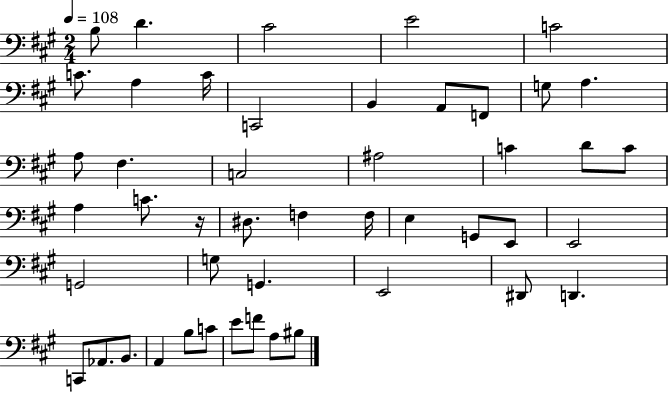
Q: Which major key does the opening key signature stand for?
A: A major